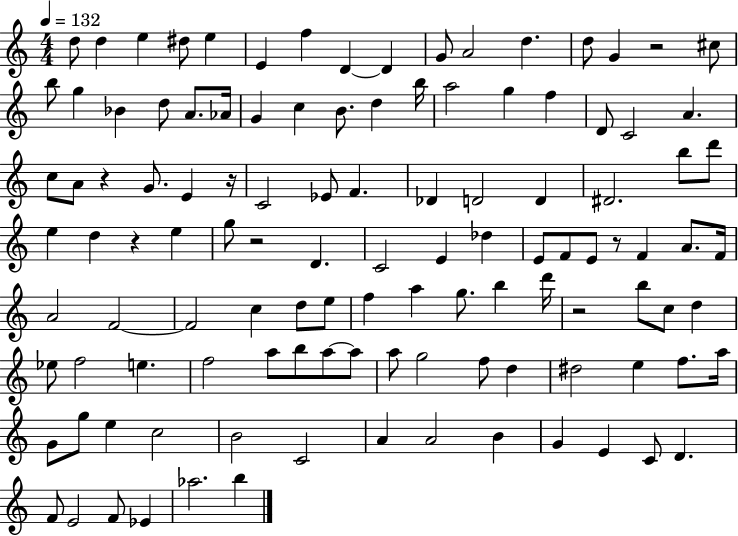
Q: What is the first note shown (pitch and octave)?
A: D5